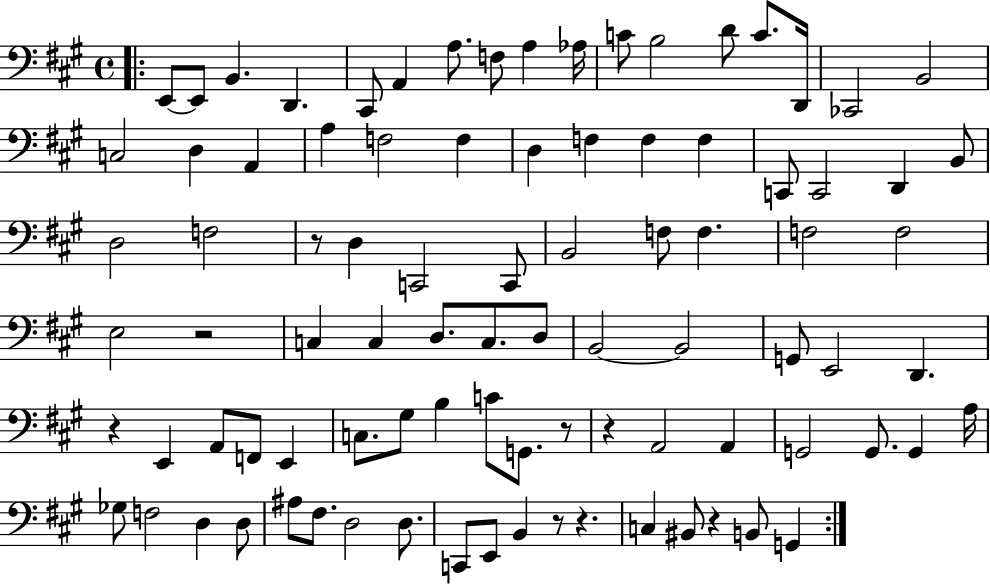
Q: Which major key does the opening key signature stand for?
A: A major